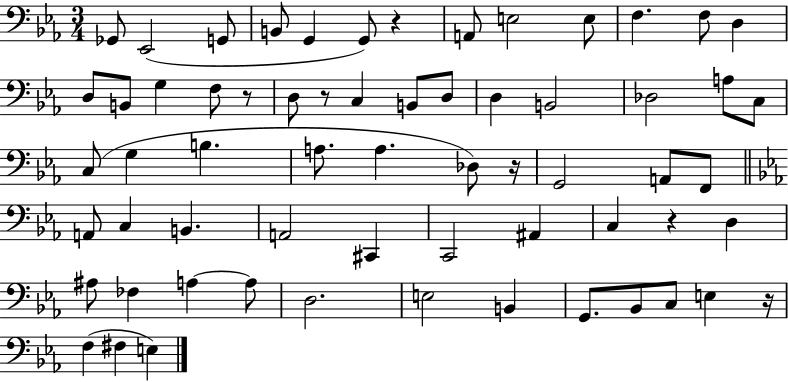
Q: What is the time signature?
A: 3/4